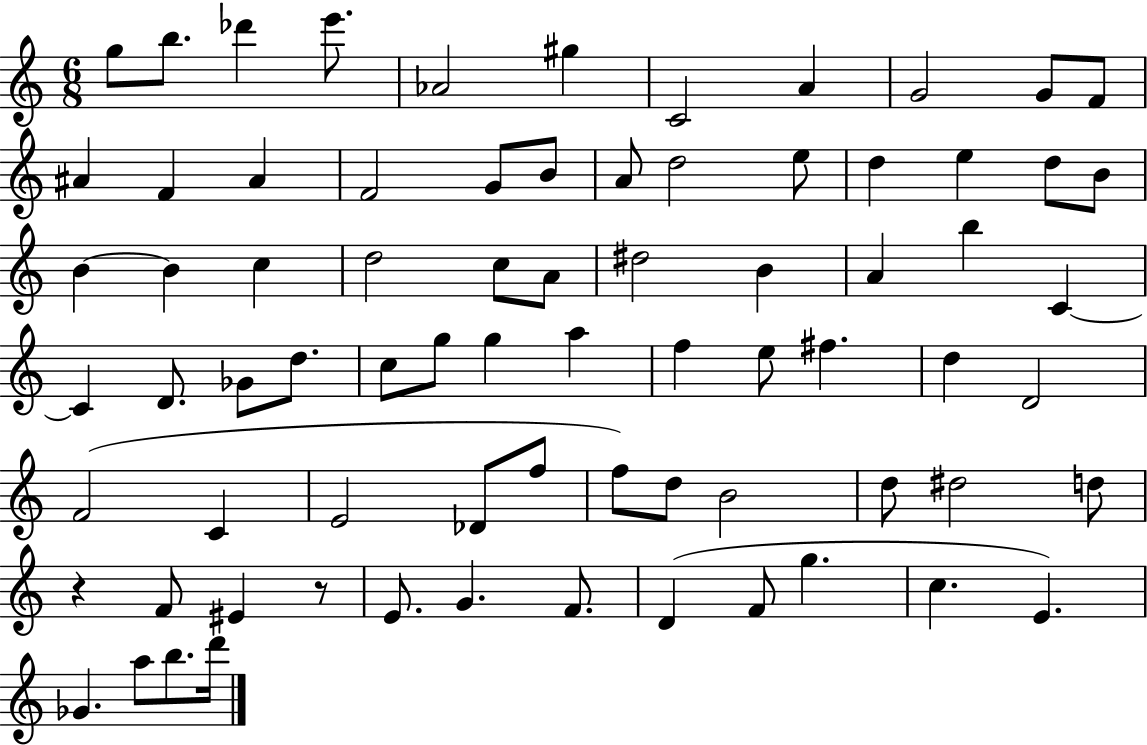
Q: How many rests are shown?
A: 2